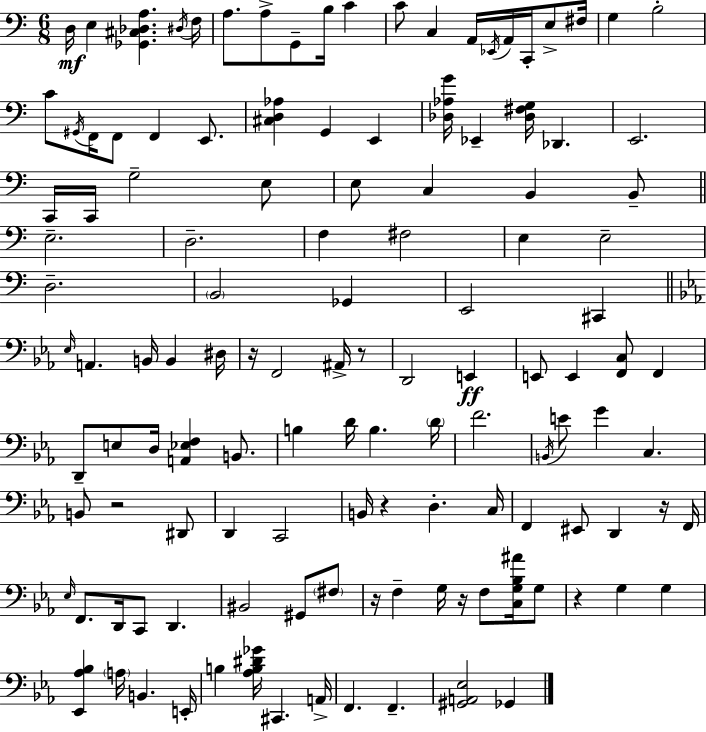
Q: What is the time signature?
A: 6/8